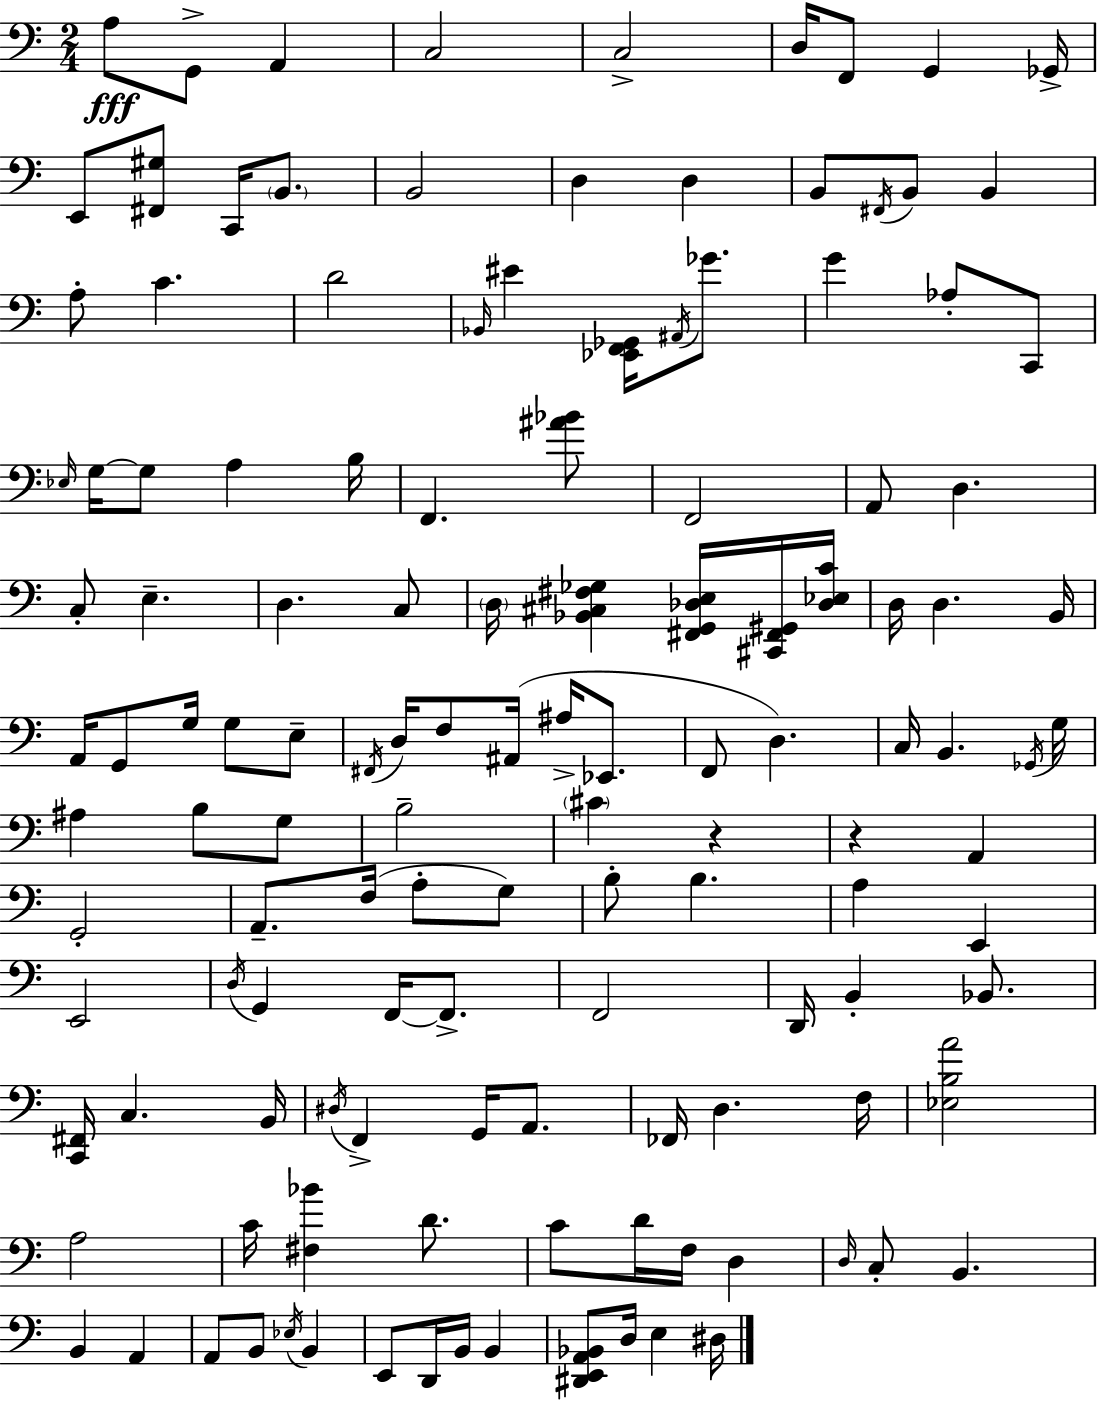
X:1
T:
M:2/4
L:1/8
K:Am clef=bass
!fff!A, !accent!G,, A,,2 | C,4 | !accent!C,4 | D,/2 F,, G,,2 !accent!_G,,/2 |
E,, [^F,,^G,] C,,/2 B,,3/2 | B,,4 | D,2 D,2 | B,, {/^F,,/2} B,, B,,2 |
.A, C3 | D4 | {_B,,/2} ^E2 [_E,,F,,_G,,]/2 {/^A,,/2} _G3/2 | G2 ._A, C,, |
{_E,/2} G,/2- G, A,2 B,/2 | F,,3 [^A_B] | F,,4 | A,, D,3 |
.C, !tenuto!E,3 | D,3 C, | D,/2 [_B,,^C,^F,_G,]2 [^F,,=G,,_D,E,]/2 [^C,,^F,,^G,,]/2 [_D,_E,=C]/2 | D,/2 D,3 B,,/2 |
A,,/2 G,, G,/2 G, !tenuto!E, | {/^F,,/2} D,/2 =F, (^A,,/2 !accent!^A,/2 _E,,3/2 | F,, D,3) | C,/2 B,,3 {/_G,,/2} =G,/2 |
^A,2 B, G, | !tenuto!B,4 | ^C2 z2 | z2 A,,2 |
.G,,4 | !tenuto!A,,3/2 (F,/2 .A, G,) | .B, B,3 | A,2 E,,2 |
E,,4 | {/D,/2} G,,2 F,,/2- !accent!F,,3/2 | F,,4 | D,,/2 .B,,2 _B,,3/2 |
[C,,^F,,]/2 C,3 B,,/2 | {/^D,/2} !accent!F,,2 G,,/2 A,,3/2 | _F,,/2 D,3 =F,/2 | [_E,B,A]4 |
A,4 | C/2 [^F,_B]2 D3/2 | C D/2 F,/2 D,2 | {D,/2} .C, B,,3 |
B,,2 A,,2 | A,, B,, {/_E,/2} B,,2 | E,, D,,/2 B,,/2 B,,2 | [^D,,E,,A,,_B,,] =D,/2 E,2 ^D,/2 |]